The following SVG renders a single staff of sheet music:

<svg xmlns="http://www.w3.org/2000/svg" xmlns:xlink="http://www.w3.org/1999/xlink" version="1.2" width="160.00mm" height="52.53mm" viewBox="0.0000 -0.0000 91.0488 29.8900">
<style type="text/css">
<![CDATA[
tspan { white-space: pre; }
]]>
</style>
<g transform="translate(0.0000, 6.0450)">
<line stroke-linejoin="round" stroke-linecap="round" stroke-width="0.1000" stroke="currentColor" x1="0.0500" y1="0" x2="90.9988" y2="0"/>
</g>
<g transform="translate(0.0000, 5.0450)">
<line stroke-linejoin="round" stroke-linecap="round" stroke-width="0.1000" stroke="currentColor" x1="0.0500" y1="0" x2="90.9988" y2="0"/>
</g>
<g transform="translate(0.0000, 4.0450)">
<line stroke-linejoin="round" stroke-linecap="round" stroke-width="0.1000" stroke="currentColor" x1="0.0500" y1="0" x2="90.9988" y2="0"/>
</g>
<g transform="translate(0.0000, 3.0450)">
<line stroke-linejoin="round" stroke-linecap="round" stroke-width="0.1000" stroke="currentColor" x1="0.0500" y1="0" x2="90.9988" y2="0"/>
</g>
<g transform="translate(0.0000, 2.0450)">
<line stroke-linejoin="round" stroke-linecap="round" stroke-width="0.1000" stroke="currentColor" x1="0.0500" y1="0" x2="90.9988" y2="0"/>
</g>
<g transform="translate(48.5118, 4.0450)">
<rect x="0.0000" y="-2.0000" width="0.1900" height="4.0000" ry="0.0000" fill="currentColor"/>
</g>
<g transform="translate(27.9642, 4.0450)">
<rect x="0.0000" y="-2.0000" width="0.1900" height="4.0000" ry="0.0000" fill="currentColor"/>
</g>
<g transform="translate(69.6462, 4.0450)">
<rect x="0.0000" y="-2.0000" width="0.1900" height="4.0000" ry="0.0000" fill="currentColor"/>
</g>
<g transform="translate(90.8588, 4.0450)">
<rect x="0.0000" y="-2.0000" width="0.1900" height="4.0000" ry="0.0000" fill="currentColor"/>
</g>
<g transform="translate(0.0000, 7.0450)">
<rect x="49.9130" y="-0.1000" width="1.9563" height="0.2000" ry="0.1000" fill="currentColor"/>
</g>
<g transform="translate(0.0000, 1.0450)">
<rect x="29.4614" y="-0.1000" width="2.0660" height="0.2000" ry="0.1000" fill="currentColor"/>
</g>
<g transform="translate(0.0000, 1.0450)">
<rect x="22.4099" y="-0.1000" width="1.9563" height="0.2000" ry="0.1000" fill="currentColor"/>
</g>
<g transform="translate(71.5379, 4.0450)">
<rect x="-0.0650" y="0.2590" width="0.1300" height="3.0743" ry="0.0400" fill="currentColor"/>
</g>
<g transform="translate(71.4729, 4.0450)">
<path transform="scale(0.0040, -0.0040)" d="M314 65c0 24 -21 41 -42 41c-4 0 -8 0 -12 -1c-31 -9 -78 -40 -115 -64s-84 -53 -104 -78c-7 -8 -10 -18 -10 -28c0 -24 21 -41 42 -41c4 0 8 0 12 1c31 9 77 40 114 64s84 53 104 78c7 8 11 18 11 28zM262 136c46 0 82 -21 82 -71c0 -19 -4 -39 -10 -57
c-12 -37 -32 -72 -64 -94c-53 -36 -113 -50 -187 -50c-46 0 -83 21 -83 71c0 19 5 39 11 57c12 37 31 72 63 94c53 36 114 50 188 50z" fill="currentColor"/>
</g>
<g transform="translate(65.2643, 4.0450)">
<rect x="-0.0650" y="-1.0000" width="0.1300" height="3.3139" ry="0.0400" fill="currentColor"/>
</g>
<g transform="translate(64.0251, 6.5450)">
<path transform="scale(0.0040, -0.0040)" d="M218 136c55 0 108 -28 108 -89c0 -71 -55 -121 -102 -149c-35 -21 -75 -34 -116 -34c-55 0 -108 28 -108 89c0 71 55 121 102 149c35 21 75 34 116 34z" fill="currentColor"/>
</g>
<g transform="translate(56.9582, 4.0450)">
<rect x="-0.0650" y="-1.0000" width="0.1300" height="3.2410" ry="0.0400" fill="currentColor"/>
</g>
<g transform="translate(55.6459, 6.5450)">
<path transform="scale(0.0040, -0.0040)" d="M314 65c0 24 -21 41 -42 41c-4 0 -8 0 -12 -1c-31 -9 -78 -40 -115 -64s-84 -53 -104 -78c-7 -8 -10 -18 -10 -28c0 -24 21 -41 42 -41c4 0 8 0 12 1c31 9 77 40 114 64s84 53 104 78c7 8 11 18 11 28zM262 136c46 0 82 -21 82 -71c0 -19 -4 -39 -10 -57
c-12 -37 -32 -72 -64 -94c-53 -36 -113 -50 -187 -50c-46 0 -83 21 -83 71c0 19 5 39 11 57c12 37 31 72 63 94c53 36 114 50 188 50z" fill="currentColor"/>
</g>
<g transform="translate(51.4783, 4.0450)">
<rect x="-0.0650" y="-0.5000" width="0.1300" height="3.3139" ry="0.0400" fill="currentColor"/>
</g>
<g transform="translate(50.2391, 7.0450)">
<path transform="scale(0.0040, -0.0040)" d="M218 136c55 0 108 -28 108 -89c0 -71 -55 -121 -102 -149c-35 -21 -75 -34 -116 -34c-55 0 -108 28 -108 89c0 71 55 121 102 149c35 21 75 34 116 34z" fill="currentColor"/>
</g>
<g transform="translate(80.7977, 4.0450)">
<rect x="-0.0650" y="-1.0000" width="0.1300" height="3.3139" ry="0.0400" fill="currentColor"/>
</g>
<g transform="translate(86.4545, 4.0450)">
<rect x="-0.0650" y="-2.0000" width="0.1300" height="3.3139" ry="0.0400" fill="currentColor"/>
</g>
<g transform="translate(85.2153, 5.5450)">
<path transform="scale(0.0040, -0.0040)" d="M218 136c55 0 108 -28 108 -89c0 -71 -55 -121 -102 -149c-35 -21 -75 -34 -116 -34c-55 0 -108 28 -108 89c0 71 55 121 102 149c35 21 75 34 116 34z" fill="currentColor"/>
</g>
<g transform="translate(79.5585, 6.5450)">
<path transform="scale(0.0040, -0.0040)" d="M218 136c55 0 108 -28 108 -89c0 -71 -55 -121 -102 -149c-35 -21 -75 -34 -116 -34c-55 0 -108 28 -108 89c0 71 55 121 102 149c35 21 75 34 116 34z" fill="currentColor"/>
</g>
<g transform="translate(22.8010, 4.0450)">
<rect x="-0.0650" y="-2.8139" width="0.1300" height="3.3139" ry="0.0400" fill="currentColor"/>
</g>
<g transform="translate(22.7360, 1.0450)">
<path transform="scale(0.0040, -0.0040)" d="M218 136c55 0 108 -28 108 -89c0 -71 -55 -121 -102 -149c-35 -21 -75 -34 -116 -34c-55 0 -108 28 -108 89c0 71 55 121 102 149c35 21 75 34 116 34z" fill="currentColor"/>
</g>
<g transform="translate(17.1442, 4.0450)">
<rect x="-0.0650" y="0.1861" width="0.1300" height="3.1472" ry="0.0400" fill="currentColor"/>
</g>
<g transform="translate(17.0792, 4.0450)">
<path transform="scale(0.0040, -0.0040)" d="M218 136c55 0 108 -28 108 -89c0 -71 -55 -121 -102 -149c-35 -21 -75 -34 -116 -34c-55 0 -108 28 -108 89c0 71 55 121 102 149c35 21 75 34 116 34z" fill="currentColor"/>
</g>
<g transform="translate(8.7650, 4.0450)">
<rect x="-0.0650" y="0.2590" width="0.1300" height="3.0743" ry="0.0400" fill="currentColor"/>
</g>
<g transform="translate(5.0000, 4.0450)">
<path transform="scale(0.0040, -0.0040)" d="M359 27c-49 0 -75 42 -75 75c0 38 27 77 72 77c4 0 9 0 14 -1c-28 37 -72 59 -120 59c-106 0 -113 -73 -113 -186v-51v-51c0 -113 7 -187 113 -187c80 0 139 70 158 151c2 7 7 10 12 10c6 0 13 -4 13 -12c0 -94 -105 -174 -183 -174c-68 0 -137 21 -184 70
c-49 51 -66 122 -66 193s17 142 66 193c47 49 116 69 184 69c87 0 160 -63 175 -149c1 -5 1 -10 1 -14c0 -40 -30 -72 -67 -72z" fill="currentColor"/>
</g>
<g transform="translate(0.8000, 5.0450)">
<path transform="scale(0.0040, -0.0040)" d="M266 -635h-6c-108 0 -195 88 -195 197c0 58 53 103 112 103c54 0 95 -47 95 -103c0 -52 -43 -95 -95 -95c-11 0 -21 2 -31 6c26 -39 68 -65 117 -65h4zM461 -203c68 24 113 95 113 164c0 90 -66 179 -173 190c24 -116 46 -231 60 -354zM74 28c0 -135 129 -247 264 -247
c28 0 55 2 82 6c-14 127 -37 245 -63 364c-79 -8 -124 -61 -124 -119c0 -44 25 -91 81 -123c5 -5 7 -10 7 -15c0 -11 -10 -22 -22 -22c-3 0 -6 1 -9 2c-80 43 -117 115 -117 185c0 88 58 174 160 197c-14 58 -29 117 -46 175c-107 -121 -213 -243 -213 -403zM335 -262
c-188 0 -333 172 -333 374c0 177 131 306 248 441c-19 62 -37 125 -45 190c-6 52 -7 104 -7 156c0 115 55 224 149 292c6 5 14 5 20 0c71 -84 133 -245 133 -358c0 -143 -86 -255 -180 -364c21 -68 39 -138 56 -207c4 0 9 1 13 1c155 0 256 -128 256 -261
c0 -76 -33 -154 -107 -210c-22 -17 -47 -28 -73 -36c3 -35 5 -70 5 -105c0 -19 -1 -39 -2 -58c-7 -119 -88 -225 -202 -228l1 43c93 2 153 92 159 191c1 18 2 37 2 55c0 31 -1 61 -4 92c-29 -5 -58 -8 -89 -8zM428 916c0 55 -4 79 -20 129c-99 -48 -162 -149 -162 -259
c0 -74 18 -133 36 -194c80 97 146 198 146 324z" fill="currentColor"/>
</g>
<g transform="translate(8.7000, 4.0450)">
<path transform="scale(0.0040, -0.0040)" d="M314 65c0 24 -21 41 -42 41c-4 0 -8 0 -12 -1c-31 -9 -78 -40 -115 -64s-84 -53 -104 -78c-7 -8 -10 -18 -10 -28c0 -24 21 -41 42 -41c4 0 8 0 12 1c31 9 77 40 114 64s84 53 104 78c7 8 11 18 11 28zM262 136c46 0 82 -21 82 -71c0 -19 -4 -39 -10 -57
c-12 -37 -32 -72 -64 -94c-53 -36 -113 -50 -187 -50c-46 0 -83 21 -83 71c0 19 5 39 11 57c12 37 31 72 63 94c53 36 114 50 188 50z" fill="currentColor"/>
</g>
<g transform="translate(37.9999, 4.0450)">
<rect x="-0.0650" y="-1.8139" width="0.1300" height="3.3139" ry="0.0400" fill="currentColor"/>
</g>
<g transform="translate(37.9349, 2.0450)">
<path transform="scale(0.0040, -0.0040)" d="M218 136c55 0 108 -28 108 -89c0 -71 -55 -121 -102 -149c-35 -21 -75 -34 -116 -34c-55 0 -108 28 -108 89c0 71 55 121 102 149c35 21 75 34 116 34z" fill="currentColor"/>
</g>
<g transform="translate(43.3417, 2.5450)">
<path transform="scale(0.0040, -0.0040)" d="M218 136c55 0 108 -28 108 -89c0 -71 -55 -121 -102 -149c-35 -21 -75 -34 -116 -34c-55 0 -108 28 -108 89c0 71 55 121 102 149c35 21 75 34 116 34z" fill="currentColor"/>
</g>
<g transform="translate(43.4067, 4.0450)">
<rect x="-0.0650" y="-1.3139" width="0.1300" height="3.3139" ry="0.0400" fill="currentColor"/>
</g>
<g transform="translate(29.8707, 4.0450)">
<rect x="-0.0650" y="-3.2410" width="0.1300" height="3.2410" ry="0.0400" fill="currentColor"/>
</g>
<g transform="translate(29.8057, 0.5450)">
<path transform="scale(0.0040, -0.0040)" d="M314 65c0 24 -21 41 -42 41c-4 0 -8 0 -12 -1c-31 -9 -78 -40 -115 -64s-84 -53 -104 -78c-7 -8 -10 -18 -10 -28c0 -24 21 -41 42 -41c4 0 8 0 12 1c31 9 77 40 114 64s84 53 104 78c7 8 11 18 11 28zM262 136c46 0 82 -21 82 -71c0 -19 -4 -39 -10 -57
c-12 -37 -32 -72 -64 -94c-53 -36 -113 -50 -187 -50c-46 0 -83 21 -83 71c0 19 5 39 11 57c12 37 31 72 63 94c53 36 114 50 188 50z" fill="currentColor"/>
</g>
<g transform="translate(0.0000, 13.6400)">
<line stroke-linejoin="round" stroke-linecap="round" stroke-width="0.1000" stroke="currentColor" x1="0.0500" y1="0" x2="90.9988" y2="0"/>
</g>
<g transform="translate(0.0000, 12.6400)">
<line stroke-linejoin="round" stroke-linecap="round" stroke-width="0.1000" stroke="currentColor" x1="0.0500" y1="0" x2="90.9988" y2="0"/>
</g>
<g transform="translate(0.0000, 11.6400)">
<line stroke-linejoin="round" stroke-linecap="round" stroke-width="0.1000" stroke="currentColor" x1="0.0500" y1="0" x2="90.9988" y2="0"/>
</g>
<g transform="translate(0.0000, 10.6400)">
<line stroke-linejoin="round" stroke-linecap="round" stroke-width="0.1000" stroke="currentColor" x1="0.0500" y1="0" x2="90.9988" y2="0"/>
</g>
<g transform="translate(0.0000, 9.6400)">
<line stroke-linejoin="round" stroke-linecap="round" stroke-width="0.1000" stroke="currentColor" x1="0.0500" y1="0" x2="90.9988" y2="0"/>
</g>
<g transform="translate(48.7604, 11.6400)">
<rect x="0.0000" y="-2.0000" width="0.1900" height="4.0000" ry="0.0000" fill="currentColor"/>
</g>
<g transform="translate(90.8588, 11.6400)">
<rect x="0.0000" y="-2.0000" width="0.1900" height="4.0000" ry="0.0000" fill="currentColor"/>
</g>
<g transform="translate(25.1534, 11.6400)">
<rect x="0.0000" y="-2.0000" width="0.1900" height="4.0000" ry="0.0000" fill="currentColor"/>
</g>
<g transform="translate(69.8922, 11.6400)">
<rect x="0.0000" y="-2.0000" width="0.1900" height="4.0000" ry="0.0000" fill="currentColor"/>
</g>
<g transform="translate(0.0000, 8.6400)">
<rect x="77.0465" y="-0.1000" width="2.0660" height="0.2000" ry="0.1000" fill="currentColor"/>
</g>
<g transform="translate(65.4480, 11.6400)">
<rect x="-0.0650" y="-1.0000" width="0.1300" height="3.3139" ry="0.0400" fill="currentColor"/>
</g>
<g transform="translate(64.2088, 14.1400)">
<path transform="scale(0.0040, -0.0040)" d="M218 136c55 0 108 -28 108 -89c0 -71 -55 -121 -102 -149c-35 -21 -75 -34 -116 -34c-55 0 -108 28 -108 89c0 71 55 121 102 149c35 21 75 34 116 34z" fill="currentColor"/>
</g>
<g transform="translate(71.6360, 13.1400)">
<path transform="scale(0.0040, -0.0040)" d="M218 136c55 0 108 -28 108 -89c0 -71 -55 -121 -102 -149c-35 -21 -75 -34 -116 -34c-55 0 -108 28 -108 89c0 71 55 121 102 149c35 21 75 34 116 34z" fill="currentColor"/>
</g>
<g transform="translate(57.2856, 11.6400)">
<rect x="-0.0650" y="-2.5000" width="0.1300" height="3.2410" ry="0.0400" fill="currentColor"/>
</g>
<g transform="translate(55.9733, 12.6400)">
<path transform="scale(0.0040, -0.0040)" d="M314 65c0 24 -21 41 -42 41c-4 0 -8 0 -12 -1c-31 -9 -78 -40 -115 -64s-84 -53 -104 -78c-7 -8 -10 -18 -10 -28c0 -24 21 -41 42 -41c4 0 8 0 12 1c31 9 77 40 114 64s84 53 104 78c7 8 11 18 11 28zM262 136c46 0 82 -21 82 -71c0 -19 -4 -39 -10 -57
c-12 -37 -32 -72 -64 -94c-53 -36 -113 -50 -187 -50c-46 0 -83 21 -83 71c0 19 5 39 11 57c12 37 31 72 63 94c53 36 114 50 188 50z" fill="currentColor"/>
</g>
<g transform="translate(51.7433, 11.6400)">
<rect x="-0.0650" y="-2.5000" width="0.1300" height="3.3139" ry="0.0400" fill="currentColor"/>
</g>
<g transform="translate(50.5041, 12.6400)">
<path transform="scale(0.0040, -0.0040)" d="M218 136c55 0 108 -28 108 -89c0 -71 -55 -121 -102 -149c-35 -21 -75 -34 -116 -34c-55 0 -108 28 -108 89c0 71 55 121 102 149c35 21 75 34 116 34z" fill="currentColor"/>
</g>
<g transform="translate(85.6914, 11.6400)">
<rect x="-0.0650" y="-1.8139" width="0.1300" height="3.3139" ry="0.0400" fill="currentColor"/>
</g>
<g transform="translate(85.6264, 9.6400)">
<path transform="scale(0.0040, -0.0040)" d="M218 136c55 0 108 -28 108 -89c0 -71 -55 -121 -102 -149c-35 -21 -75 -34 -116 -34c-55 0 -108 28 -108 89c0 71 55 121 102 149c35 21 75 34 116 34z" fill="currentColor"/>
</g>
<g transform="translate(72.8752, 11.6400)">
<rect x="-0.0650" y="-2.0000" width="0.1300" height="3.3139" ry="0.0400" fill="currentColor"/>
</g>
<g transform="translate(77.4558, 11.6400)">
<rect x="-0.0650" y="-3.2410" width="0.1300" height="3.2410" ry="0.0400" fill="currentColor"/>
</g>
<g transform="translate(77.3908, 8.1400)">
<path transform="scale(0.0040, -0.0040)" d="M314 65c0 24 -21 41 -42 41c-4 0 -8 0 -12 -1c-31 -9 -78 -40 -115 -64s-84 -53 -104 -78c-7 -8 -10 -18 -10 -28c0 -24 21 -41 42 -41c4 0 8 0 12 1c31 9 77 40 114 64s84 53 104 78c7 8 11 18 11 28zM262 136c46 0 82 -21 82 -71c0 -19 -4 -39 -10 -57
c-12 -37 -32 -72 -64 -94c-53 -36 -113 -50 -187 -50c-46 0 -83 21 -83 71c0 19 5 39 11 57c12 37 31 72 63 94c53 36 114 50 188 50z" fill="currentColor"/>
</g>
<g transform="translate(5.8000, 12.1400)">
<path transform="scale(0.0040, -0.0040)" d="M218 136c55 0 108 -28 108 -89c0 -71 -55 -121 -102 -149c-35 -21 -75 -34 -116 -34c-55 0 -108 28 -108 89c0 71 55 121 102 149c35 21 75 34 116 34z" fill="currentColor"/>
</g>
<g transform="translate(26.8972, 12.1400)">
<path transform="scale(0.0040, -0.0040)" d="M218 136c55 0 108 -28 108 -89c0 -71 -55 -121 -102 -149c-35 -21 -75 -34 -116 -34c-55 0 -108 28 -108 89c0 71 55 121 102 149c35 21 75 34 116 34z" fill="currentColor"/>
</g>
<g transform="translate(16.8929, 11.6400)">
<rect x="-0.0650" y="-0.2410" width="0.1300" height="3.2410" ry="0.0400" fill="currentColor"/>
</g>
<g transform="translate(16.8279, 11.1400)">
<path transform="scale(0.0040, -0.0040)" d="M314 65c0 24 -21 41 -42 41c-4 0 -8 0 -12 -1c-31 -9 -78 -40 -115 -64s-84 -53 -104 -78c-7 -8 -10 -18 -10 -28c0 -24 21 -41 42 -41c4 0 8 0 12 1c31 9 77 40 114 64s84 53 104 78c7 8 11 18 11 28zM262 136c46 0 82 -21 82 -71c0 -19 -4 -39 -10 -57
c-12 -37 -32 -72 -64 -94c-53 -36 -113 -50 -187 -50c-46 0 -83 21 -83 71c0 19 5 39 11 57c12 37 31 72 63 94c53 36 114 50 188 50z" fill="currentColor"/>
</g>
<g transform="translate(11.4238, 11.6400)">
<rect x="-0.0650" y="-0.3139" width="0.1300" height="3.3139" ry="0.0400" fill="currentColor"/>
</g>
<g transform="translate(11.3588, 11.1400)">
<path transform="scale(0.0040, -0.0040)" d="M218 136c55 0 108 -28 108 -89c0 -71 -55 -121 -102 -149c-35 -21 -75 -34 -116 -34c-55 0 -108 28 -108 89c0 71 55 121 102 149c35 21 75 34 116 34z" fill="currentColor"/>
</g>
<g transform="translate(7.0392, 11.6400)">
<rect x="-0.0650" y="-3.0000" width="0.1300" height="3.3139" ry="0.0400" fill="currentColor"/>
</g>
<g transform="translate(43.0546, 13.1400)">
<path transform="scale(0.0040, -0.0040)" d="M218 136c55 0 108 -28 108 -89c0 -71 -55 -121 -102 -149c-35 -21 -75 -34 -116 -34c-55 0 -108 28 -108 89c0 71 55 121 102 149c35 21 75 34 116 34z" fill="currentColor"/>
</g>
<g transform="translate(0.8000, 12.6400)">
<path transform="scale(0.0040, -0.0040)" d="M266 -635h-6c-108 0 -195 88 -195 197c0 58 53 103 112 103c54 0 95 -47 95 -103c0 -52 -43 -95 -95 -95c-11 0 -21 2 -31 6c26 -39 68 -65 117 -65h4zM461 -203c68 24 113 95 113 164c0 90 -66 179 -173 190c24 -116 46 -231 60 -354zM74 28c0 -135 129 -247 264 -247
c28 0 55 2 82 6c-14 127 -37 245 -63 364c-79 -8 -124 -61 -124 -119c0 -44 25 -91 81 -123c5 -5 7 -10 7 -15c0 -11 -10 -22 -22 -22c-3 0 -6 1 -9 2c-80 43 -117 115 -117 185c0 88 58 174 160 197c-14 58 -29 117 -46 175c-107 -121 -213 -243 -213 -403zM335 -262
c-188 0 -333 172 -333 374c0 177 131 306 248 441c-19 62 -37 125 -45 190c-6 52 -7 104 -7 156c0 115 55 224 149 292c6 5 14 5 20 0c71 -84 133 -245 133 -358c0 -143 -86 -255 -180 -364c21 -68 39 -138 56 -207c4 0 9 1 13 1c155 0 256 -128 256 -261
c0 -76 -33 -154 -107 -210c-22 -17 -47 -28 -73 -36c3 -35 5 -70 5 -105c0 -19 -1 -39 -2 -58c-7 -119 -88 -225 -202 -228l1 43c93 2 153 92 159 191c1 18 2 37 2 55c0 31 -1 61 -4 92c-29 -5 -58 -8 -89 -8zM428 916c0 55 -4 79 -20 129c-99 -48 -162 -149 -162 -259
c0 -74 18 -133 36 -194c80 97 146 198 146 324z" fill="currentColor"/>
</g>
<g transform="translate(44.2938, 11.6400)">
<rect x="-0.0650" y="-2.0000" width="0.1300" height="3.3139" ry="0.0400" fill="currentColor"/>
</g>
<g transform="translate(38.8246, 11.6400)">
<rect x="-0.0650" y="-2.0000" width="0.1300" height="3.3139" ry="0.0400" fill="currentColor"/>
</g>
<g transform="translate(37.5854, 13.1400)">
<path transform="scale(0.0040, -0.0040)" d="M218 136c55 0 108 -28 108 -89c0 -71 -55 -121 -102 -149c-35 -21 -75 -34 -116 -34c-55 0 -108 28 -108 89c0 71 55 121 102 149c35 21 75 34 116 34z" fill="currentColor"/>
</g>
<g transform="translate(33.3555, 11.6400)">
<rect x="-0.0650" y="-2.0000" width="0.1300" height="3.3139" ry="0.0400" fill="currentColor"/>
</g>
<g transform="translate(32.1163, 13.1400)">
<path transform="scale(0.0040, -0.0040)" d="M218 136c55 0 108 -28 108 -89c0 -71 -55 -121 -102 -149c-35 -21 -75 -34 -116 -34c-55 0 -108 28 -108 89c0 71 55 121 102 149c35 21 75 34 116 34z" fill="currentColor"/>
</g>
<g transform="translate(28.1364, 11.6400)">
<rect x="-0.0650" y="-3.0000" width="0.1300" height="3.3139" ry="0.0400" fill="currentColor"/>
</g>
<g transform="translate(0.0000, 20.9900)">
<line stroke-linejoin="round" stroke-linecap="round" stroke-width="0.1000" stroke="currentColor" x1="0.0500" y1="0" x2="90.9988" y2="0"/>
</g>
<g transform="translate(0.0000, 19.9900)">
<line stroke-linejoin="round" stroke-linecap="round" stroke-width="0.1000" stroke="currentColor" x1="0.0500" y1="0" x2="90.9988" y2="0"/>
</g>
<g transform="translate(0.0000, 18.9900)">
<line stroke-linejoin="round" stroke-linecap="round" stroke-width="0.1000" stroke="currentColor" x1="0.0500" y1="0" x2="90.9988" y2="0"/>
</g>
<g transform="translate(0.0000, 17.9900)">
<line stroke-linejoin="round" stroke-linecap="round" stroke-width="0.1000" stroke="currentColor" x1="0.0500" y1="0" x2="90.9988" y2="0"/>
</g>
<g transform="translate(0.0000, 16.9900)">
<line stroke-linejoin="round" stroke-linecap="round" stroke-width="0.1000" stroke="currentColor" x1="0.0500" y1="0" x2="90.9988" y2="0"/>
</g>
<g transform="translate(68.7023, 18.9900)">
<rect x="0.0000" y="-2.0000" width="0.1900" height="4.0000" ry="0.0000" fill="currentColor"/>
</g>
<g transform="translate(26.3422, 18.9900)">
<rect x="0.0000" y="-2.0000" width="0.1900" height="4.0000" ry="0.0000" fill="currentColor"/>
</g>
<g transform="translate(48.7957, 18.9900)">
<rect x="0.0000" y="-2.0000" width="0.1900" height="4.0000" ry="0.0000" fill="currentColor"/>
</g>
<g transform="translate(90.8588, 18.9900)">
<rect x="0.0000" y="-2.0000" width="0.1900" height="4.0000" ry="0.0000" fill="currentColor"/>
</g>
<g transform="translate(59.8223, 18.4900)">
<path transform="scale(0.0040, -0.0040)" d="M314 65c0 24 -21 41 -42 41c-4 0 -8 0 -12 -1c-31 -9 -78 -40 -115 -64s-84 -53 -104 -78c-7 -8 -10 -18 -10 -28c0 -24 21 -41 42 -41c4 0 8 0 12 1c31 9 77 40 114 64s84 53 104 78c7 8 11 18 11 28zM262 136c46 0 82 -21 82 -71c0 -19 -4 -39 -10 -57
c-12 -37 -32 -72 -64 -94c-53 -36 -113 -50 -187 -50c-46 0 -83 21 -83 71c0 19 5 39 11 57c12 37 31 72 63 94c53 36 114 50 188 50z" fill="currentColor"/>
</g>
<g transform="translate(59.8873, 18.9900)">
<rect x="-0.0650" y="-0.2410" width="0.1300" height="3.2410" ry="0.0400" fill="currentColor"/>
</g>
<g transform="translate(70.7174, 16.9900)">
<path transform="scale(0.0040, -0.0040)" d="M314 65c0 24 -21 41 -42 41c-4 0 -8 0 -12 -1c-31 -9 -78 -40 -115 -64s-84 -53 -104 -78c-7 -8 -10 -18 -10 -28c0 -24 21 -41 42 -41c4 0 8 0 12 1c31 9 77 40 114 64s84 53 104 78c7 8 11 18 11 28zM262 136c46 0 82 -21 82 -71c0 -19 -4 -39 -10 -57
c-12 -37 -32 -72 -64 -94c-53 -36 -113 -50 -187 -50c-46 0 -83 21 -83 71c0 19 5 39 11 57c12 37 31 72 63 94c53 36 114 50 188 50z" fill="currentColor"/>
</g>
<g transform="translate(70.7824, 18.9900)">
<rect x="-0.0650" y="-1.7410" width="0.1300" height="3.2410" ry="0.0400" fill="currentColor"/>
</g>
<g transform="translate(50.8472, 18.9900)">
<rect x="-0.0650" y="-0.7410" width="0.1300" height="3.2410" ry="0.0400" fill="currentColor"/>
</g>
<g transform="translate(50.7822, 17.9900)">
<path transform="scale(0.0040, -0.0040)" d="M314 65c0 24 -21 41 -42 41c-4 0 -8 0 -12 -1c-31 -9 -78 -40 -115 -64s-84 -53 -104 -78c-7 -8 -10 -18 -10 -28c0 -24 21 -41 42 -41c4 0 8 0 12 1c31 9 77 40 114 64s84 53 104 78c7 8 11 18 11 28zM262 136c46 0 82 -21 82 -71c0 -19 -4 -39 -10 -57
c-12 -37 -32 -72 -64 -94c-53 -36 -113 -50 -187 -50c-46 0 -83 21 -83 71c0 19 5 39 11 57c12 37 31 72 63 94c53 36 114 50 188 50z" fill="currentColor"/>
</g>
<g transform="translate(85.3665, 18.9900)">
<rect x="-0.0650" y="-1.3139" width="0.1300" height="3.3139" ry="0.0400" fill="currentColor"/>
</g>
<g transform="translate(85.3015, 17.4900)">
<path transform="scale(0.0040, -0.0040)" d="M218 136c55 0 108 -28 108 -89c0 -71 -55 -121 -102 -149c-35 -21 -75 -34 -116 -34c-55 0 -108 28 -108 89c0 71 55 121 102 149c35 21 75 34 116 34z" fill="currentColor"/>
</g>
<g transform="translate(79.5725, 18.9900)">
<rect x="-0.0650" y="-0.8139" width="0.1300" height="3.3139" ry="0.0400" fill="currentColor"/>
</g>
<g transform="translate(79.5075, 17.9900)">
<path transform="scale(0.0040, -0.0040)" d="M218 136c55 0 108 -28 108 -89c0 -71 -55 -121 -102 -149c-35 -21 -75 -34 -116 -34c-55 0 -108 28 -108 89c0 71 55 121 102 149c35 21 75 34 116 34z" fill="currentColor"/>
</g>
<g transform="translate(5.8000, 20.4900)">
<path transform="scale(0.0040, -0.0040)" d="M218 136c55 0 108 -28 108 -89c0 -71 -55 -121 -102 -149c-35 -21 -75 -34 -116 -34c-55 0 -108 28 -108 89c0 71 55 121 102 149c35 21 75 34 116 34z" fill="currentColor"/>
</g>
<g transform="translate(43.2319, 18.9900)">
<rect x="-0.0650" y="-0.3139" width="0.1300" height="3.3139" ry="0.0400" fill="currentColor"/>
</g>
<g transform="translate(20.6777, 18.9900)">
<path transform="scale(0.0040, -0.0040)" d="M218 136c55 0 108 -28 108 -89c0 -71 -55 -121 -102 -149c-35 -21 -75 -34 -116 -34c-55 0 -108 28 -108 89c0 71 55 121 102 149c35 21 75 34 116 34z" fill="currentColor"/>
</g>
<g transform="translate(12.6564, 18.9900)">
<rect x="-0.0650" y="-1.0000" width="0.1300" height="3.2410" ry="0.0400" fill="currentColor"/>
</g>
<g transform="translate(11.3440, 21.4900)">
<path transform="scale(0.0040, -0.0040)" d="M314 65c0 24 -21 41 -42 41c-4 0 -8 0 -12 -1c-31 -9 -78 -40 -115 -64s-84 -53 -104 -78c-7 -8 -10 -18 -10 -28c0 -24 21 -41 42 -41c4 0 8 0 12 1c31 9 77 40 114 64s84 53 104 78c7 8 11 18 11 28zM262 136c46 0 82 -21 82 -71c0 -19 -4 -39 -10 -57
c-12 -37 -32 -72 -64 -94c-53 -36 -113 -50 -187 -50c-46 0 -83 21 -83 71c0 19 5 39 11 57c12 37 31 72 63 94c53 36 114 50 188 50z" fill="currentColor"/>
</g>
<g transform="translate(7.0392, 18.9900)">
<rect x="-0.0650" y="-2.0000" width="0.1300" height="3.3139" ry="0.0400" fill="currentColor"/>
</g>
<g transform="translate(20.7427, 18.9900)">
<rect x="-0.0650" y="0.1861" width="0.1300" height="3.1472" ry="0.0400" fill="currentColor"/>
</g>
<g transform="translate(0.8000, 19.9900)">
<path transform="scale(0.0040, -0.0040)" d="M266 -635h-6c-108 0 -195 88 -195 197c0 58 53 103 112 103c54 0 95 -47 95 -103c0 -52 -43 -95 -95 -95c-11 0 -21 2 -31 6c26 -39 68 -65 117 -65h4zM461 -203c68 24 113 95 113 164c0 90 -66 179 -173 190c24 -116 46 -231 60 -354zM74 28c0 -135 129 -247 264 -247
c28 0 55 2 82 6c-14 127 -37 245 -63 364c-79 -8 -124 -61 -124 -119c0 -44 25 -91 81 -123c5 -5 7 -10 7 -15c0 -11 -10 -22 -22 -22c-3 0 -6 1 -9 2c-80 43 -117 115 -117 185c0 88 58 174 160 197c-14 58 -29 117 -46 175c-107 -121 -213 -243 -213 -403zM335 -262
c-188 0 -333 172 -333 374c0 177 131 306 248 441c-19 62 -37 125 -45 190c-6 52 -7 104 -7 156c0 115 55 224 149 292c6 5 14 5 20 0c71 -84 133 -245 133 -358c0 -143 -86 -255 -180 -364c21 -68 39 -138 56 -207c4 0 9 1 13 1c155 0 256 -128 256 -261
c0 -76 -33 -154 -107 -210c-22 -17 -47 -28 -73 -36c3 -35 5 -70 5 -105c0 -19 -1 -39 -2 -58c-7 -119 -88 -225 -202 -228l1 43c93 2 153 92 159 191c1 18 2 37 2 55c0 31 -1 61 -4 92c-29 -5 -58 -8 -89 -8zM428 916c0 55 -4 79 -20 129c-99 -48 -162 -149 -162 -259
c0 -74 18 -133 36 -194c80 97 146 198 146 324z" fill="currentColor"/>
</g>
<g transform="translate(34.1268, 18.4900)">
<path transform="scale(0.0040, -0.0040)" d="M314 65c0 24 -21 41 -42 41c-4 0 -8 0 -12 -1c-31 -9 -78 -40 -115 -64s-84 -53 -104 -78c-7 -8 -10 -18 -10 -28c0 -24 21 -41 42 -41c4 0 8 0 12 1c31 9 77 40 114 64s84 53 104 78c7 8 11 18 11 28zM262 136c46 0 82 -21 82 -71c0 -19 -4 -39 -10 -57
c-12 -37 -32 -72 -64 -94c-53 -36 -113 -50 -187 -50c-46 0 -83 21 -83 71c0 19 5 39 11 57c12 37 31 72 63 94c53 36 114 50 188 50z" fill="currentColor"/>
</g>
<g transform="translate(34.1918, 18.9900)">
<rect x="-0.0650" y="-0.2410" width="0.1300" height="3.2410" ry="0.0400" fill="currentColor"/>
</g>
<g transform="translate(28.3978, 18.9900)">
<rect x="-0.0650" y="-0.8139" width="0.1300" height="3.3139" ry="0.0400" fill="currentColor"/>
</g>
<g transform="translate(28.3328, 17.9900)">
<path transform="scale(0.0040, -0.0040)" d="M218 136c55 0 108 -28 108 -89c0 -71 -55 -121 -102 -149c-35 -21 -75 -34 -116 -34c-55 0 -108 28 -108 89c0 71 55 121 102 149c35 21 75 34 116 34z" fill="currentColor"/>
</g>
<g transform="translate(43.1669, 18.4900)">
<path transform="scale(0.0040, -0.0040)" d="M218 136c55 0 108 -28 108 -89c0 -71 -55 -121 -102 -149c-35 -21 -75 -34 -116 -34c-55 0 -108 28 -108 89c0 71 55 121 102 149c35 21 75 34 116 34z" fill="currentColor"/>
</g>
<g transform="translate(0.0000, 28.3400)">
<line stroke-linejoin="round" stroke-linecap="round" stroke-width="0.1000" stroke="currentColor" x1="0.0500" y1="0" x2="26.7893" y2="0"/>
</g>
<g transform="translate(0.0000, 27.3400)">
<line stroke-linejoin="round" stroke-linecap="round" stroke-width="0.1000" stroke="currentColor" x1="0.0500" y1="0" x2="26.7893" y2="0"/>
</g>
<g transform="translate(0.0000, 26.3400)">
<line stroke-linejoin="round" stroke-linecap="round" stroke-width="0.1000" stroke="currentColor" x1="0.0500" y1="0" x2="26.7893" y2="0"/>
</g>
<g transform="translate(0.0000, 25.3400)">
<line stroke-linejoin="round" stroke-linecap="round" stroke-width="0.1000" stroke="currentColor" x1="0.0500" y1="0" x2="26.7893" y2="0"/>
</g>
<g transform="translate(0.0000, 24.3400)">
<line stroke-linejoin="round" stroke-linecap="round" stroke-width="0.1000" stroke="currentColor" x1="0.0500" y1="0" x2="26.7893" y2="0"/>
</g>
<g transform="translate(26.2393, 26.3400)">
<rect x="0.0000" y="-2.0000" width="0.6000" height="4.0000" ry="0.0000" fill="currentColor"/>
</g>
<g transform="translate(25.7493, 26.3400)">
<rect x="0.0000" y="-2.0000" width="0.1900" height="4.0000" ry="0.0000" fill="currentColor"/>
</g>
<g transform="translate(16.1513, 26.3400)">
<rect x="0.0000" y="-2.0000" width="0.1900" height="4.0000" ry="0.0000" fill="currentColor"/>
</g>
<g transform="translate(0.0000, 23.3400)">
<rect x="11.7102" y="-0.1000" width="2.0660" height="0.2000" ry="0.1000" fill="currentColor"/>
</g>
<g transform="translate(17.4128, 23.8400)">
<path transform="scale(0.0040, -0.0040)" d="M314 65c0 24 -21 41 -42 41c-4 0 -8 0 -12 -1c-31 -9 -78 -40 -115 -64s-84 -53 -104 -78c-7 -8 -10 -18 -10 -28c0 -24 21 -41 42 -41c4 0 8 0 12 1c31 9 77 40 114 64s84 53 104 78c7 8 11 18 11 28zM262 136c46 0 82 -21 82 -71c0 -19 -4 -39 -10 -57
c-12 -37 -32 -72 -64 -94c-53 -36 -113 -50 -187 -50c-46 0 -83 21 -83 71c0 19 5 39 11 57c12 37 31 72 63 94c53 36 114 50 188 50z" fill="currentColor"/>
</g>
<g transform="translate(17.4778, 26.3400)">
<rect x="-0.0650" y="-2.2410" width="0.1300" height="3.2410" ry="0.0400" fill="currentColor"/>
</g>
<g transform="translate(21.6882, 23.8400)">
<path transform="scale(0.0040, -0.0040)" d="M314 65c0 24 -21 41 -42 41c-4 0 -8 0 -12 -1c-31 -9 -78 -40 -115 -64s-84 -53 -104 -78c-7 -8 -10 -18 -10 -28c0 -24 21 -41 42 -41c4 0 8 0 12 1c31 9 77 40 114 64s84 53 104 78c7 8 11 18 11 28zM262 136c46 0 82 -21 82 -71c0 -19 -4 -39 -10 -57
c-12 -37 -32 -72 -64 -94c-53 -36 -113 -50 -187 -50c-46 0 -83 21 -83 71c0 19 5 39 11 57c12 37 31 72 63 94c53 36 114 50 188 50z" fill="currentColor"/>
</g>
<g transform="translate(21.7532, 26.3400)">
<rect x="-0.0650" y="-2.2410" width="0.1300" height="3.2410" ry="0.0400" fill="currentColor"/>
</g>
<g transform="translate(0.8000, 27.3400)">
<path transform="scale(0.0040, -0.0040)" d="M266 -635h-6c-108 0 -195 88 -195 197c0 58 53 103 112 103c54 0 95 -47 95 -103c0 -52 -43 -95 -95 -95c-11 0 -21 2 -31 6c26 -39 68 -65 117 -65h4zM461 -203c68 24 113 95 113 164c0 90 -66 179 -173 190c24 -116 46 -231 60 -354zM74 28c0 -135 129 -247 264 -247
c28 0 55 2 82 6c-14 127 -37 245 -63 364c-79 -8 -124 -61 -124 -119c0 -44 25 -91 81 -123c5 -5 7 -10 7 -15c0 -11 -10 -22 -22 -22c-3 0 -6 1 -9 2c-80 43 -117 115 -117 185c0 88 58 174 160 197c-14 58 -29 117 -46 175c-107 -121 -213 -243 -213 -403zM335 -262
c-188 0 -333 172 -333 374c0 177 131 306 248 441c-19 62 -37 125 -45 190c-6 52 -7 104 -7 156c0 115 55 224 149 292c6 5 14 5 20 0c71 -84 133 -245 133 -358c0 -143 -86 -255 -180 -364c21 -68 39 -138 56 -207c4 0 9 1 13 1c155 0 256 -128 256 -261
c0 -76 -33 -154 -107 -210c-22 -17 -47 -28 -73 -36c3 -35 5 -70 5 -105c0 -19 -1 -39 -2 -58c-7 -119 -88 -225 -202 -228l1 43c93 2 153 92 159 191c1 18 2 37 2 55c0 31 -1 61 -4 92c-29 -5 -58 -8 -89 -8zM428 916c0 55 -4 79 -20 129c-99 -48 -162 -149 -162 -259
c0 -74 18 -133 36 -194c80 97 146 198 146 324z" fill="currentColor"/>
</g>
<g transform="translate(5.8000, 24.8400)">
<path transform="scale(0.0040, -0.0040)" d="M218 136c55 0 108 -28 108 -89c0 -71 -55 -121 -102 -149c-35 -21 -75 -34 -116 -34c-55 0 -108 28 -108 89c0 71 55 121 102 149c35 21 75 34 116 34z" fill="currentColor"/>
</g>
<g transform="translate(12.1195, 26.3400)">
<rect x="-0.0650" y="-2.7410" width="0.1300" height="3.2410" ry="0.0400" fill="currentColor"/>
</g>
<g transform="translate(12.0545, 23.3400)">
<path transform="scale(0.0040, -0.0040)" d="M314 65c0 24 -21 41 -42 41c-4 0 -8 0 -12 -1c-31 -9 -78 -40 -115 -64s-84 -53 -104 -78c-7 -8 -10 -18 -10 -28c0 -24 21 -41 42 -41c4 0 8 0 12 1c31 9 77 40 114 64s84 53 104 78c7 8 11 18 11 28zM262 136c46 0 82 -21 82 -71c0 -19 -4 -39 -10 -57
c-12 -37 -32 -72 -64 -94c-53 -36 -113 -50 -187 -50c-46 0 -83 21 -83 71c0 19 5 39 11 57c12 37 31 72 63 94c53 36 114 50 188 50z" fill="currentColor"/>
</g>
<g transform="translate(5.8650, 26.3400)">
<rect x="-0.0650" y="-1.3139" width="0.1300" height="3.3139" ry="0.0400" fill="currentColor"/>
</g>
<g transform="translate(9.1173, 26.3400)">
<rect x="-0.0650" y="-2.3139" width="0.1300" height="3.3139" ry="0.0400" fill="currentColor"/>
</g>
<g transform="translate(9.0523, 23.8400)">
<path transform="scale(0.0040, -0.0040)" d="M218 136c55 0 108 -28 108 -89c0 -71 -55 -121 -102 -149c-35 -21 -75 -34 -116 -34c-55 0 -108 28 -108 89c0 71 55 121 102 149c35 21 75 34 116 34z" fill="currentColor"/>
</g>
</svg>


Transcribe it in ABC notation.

X:1
T:
M:C
L:1/8
K:C
B4 B2 a2 | b4 f2 e2 | C2 D4 D2 | B4 D2 F2 |
A2 c2 c4 | A2 F2 F2 F2 | G2 G4 D2 | F2 b4 f2 |
F2 D4 B2 | d2 c4 c2 | d4 c4 | f4 d2 e2 |
e2 g2 a4 | g4 g4 |]